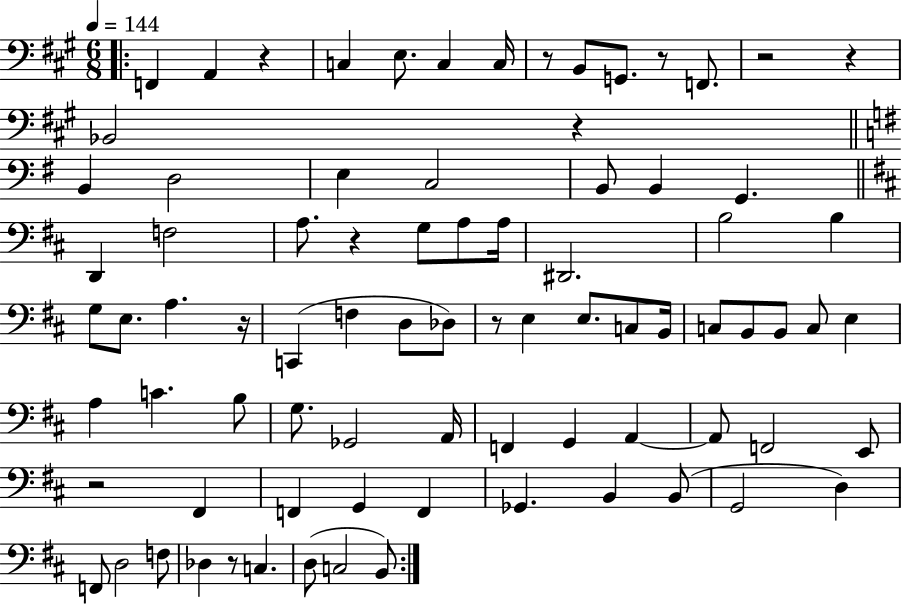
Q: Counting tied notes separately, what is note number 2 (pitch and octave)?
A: A2